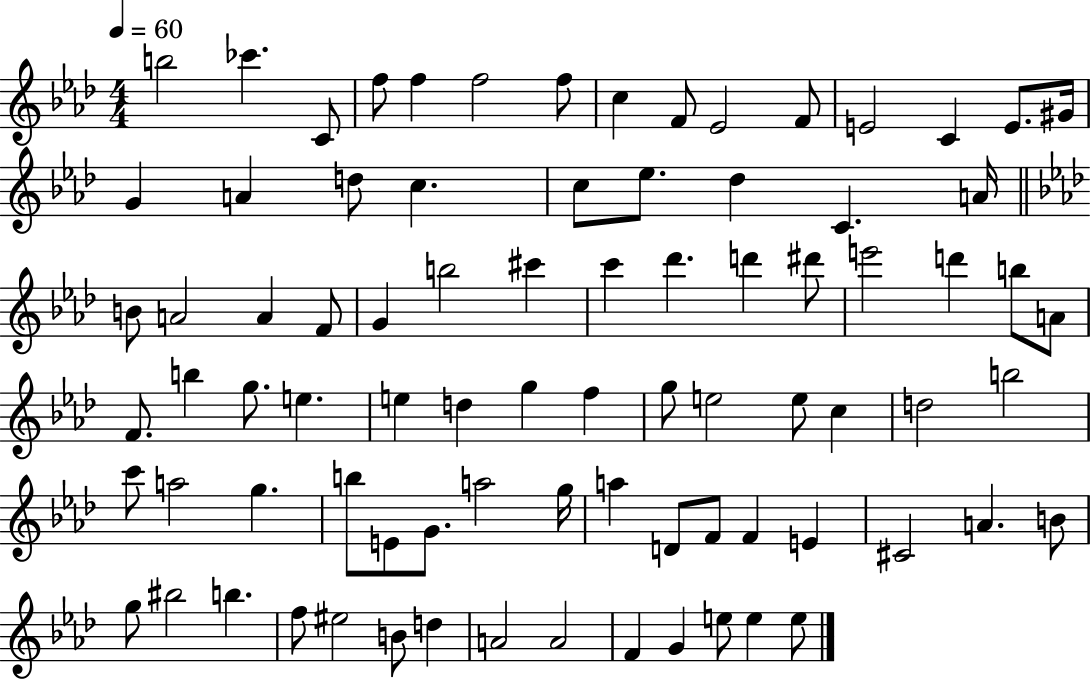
X:1
T:
M:4/4
L:1/8
Q:1/4=60
K:Ab
=b4 _c'3 =C | f f2 f4 f | c2 F E4 F | =E4 C2 =E3/2 ^G/2 |
G2 =A2 =d c3 | c e3/2 d2 C3 =A/2 ||
K:Ab
=B =A4 =A2 F | G2 =b4 ^c'2 | c'2 d'3 =d'2 ^d' | =e'4 =d'2 =b =A |
F3/2 =b2 g3/2 =e3 | =e2 =d2 g2 f2 | g =e4 =e c2 | =d4 =b4 |
c' =a4 g3 | =b =E G3/2 =a4 g/2 | =a2 =D F F2 =E2 | ^C4 =A3 =B |
g ^b4 =b3 | f ^e4 =B =d2 | =A4 =A4 | F2 G2 =e =e2 =e |]